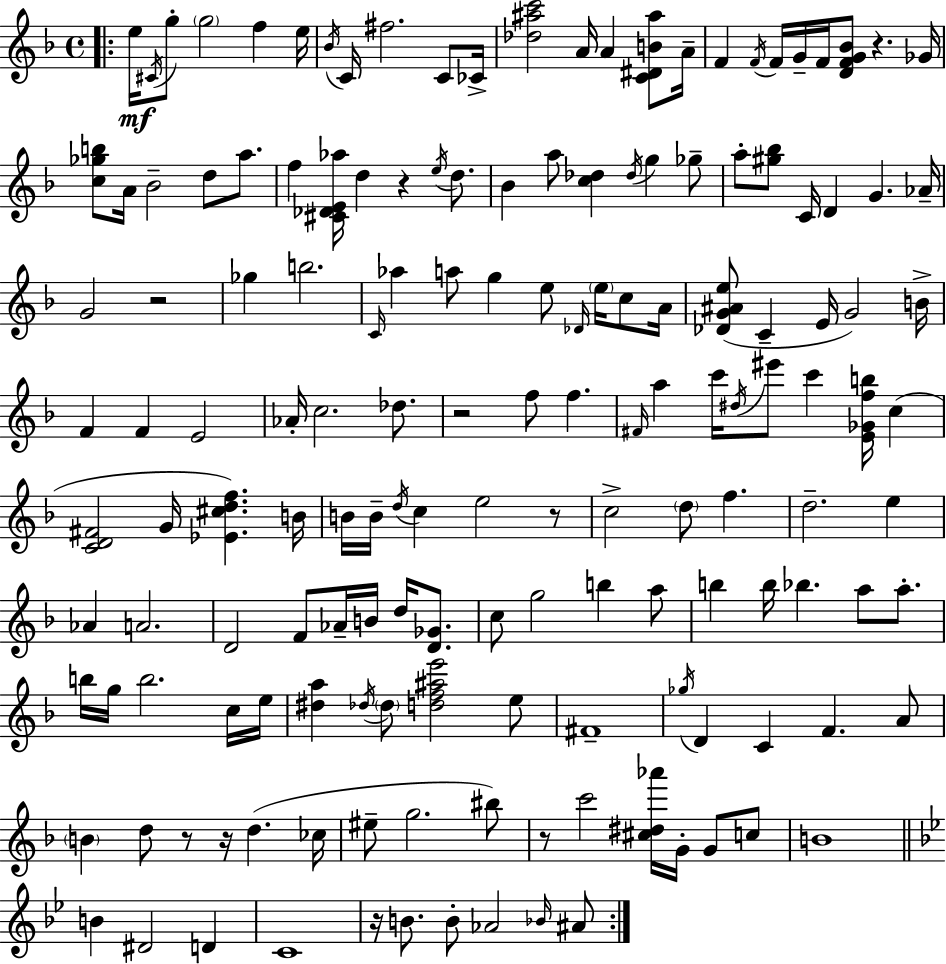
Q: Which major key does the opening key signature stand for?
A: F major